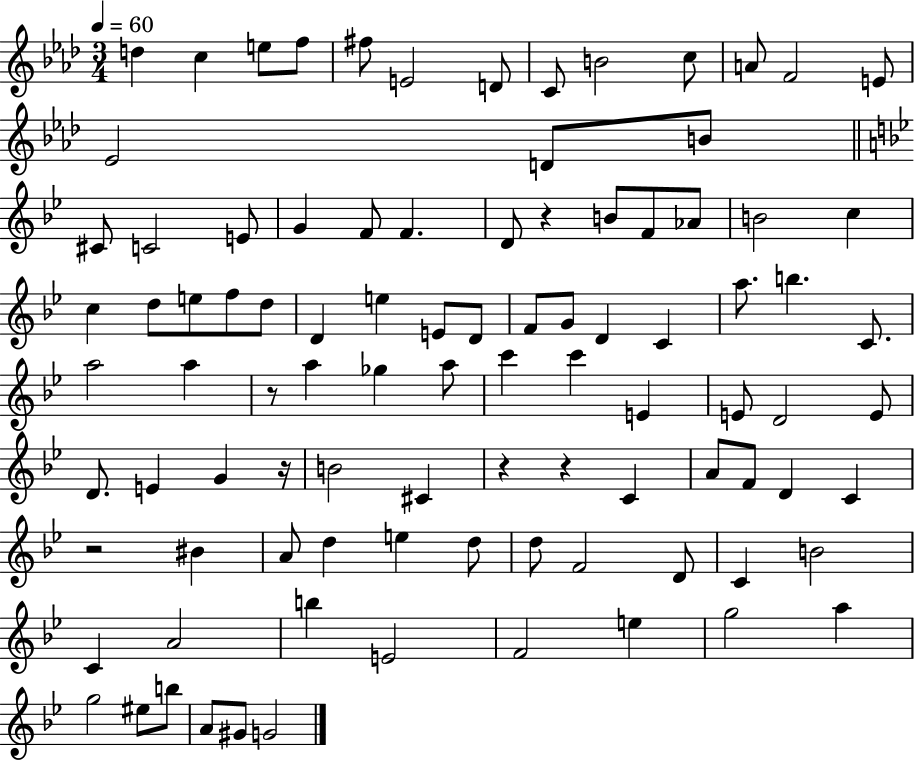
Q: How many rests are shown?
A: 6